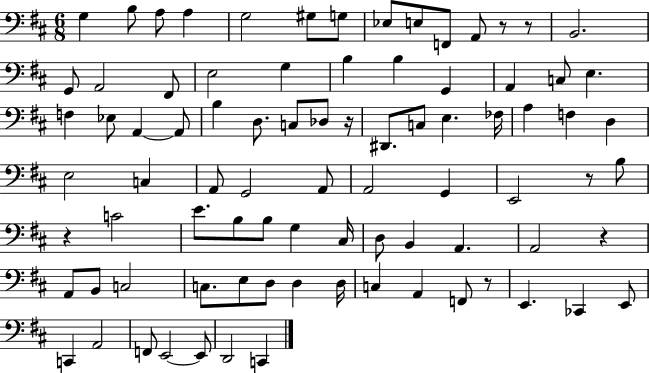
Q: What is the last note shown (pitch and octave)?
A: C2